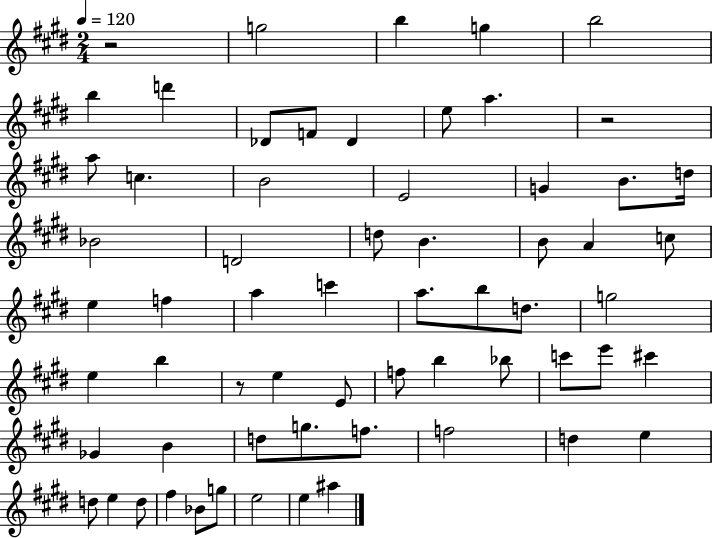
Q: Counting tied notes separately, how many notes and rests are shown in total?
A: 63